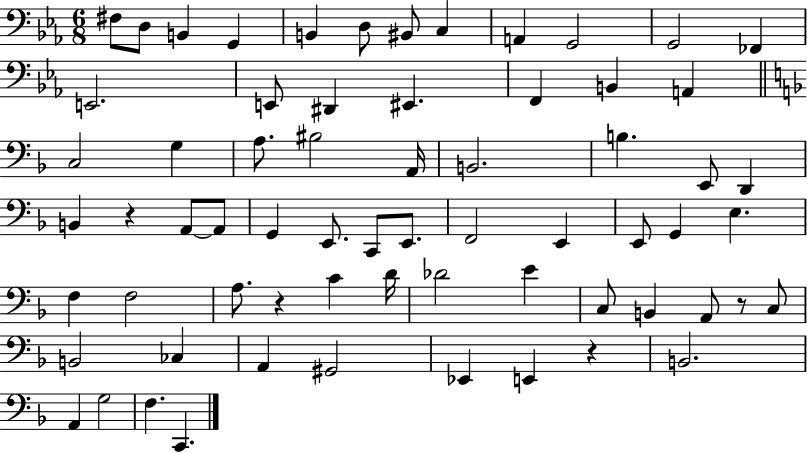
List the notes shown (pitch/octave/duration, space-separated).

F#3/e D3/e B2/q G2/q B2/q D3/e B#2/e C3/q A2/q G2/h G2/h Fb2/q E2/h. E2/e D#2/q E#2/q. F2/q B2/q A2/q C3/h G3/q A3/e. B#3/h A2/s B2/h. B3/q. E2/e D2/q B2/q R/q A2/e A2/e G2/q E2/e. C2/e E2/e. F2/h E2/q E2/e G2/q E3/q. F3/q F3/h A3/e. R/q C4/q D4/s Db4/h E4/q C3/e B2/q A2/e R/e C3/e B2/h Cb3/q A2/q G#2/h Eb2/q E2/q R/q B2/h. A2/q G3/h F3/q. C2/q.